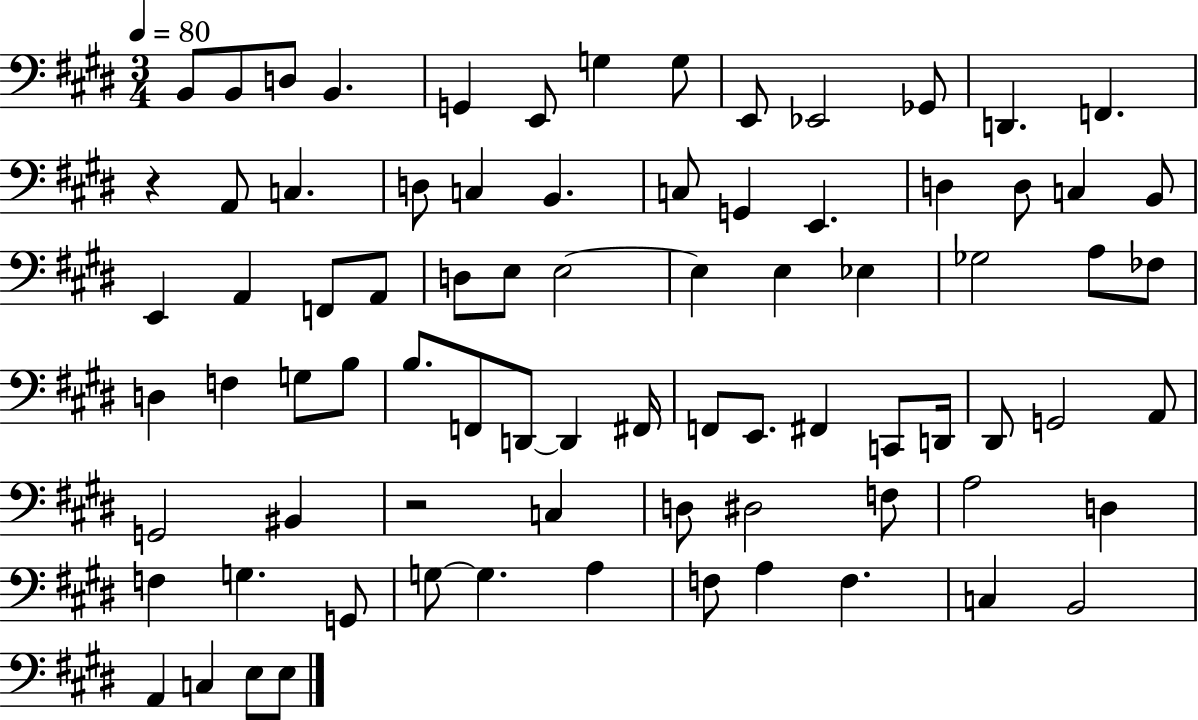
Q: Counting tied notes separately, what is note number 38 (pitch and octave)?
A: Fb3